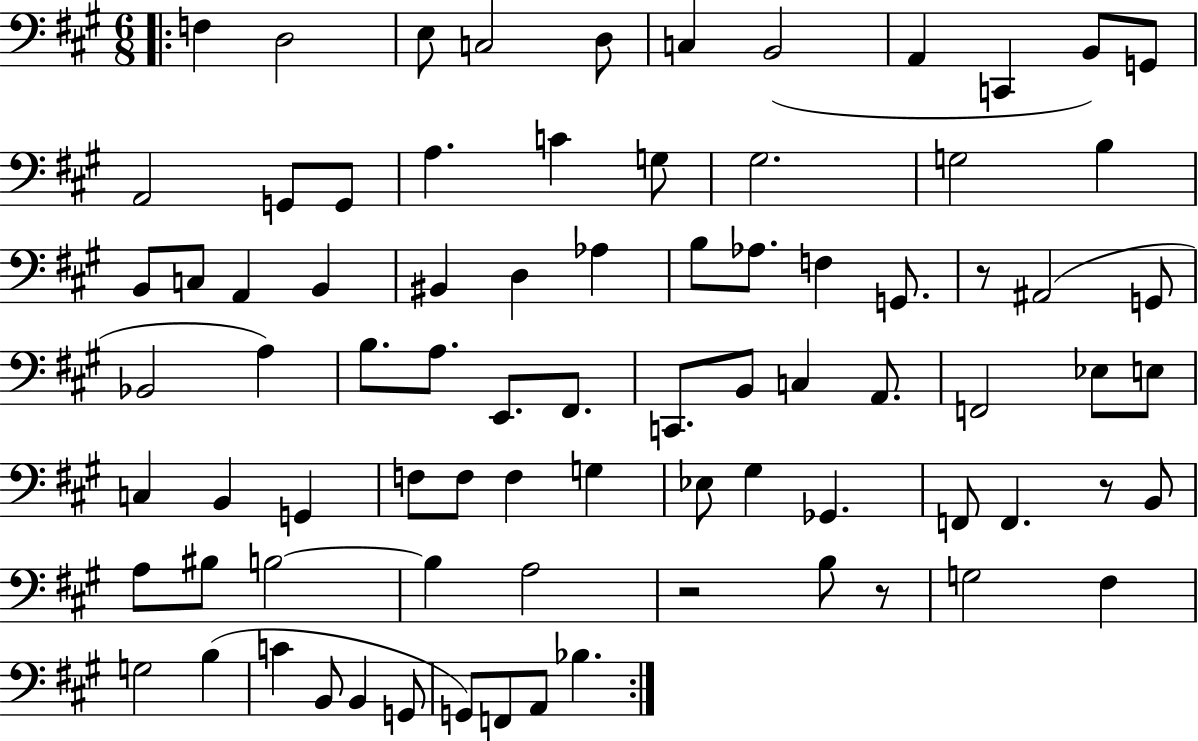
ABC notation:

X:1
T:
M:6/8
L:1/8
K:A clef=bass
|: =F,2 D,4 | E, =C,4 D, | =C,2 (B,,4 | A,,2 =C,,2 B,,) =G,, |
A,,4 =G,, =G,, | A,3 =C2 =G, | G,6 | =G,4 B,2 |
B,, =C, A,,2 B,,2 | ^B,,2 D,2 _A,2 | B, _A,3/2 =F,2 =G,,3/2 | z (^A,,4 =G,, |
_B,,4 A,2) | B,3/2 A,3/2 E,,3/2 F,,3/2 | =C,,3/2 B,, =C,2 A,,3/2 | =F,,4 _E, =E, |
=C,2 B,,2 =G,,2 | =F, =F, =F,2 =G,2 | _E, G,2 _G,,3 | =F,, =F,,3 z B,, |
A, ^B, =B,4- | B,2 A,4 | z4 B, z | =G,4 F,2 |
=G,4 (B,2 | =C2 B,, B,,2 =G,, | =G,,) =F,, A,, _B,3 :|